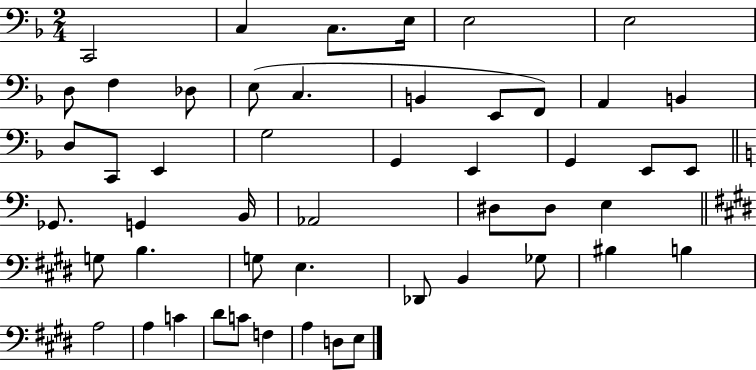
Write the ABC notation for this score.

X:1
T:
M:2/4
L:1/8
K:F clef=bass
C,,4 | C,2 C,3/2 E,/2 | E,4 | E,4 |
D, F,2 _D, | (E, C,3 | =B,,2 E,, F,,) | A,,2 =B,,2 |
D, C,, E,,2 | G,4 | G,,2 E,,2 | G,,2 E,, E,, ||
K:C clef=bass
_G,,3/2 =G,,2 B,,/2 | _A,,4 | ^D, ^D, E,2 ||
K:E clef=bass
=G, B,3 | =G, E,3 | _D,, B,,2 _G, | ^B,2 =B,2 |
A,4 | A,2 =C2 | D =C =F,2 | A,2 =D, E, |]